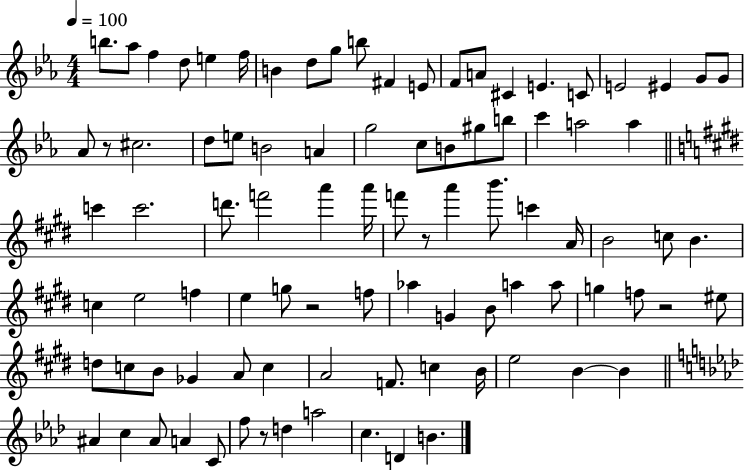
{
  \clef treble
  \numericTimeSignature
  \time 4/4
  \key ees \major
  \tempo 4 = 100
  b''8. aes''8 f''4 d''8 e''4 f''16 | b'4 d''8 g''8 b''8 fis'4 e'8 | f'8 a'8 cis'4 e'4. c'8 | e'2 eis'4 g'8 g'8 | \break aes'8 r8 cis''2. | d''8 e''8 b'2 a'4 | g''2 c''8 b'8 gis''8 b''8 | c'''4 a''2 a''4 | \break \bar "||" \break \key e \major c'''4 c'''2. | d'''8. f'''2 a'''4 a'''16 | f'''8 r8 a'''4 b'''8. c'''4 a'16 | b'2 c''8 b'4. | \break c''4 e''2 f''4 | e''4 g''8 r2 f''8 | aes''4 g'4 b'8 a''4 a''8 | g''4 f''8 r2 eis''8 | \break d''8 c''8 b'8 ges'4 a'8 c''4 | a'2 f'8. c''4 b'16 | e''2 b'4~ b'4 | \bar "||" \break \key aes \major ais'4 c''4 ais'8 a'4 c'8 | f''8 r8 d''4 a''2 | c''4. d'4 b'4. | \bar "|."
}